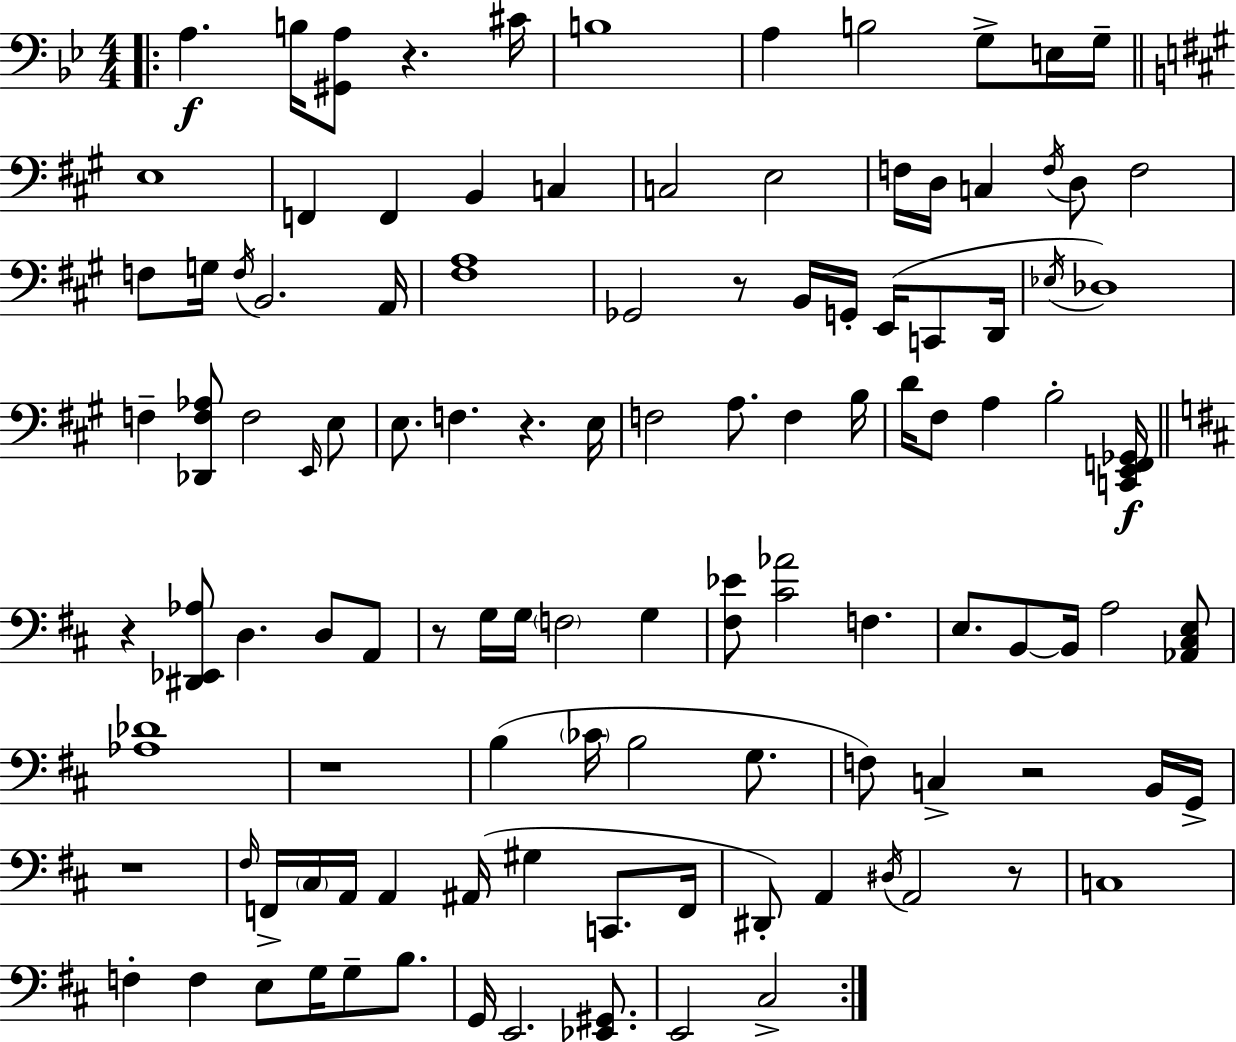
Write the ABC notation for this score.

X:1
T:
M:4/4
L:1/8
K:Gm clef=bass
|: !f!A,3 =B,/2 [^G,,A,] z3 ^C/2 | =B,8 | A,2 =B,4 !accent!G, =E,/2 !tenuto!G,/2 ||
K:A clef=bass
E,8 | =F,,2 =F,,2 B,,2 =C,2 | =C,4 E,4 | =F,/2 D,/2 =C,2 {/=F,/2} D, =F,4 |
=F, =G,/2 {/=F,/2} B,,6 A,,/2 | [F,A,]8 | _G,,4 z B,,/2 .=G,,/2 (E,,/2 =C,, D,,/2 | {/_E,/2} _D,8) |
!tenuto!=F,2 [_D,,=F,_A,] =F,4 {E,,/2} E, | E,3/2 =F,3 z3 E,/2 | =F,4 A,3/2 =F,2 B,/2 | D/2 F, A,2 .B,4 !f![=C,,E,,=F,,_G,,]/2 ||
K:Bm clef=bass
z2 [^D,,_E,,_A,] =D,3 =D, =A,, | z G,/2 G,/2 =F,4 G,2 | [F,_E] [C_A]4 =F,3 | E,3/2 B,,- B,,/2 A,4 [_A,,C,E,] |
[_A,_D]8 | z8 | (B,2 _C/2 B,4 G,3/2 | =F,) !accent!=C,2 z4 B,,/2 !accent!G,,/2 |
z8 | {F,/2} !accent!=F,,/2 C,/2 A,,/2 A,,2 (^A,,/2 ^G,2 =C,,3/2 =F,,/2 | .^D,,) A,,2 {/^D,/2} A,,4 z | =C,8 |
.=F,2 =F,2 E, G,/2 !tenuto!G, B,3/2 | G,,/2 E,,6 [_E,,^G,,]3/2 | E,,4 !accent!C,4 :|